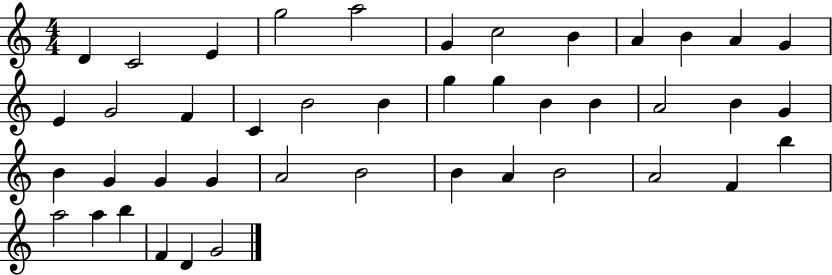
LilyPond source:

{
  \clef treble
  \numericTimeSignature
  \time 4/4
  \key c \major
  d'4 c'2 e'4 | g''2 a''2 | g'4 c''2 b'4 | a'4 b'4 a'4 g'4 | \break e'4 g'2 f'4 | c'4 b'2 b'4 | g''4 g''4 b'4 b'4 | a'2 b'4 g'4 | \break b'4 g'4 g'4 g'4 | a'2 b'2 | b'4 a'4 b'2 | a'2 f'4 b''4 | \break a''2 a''4 b''4 | f'4 d'4 g'2 | \bar "|."
}